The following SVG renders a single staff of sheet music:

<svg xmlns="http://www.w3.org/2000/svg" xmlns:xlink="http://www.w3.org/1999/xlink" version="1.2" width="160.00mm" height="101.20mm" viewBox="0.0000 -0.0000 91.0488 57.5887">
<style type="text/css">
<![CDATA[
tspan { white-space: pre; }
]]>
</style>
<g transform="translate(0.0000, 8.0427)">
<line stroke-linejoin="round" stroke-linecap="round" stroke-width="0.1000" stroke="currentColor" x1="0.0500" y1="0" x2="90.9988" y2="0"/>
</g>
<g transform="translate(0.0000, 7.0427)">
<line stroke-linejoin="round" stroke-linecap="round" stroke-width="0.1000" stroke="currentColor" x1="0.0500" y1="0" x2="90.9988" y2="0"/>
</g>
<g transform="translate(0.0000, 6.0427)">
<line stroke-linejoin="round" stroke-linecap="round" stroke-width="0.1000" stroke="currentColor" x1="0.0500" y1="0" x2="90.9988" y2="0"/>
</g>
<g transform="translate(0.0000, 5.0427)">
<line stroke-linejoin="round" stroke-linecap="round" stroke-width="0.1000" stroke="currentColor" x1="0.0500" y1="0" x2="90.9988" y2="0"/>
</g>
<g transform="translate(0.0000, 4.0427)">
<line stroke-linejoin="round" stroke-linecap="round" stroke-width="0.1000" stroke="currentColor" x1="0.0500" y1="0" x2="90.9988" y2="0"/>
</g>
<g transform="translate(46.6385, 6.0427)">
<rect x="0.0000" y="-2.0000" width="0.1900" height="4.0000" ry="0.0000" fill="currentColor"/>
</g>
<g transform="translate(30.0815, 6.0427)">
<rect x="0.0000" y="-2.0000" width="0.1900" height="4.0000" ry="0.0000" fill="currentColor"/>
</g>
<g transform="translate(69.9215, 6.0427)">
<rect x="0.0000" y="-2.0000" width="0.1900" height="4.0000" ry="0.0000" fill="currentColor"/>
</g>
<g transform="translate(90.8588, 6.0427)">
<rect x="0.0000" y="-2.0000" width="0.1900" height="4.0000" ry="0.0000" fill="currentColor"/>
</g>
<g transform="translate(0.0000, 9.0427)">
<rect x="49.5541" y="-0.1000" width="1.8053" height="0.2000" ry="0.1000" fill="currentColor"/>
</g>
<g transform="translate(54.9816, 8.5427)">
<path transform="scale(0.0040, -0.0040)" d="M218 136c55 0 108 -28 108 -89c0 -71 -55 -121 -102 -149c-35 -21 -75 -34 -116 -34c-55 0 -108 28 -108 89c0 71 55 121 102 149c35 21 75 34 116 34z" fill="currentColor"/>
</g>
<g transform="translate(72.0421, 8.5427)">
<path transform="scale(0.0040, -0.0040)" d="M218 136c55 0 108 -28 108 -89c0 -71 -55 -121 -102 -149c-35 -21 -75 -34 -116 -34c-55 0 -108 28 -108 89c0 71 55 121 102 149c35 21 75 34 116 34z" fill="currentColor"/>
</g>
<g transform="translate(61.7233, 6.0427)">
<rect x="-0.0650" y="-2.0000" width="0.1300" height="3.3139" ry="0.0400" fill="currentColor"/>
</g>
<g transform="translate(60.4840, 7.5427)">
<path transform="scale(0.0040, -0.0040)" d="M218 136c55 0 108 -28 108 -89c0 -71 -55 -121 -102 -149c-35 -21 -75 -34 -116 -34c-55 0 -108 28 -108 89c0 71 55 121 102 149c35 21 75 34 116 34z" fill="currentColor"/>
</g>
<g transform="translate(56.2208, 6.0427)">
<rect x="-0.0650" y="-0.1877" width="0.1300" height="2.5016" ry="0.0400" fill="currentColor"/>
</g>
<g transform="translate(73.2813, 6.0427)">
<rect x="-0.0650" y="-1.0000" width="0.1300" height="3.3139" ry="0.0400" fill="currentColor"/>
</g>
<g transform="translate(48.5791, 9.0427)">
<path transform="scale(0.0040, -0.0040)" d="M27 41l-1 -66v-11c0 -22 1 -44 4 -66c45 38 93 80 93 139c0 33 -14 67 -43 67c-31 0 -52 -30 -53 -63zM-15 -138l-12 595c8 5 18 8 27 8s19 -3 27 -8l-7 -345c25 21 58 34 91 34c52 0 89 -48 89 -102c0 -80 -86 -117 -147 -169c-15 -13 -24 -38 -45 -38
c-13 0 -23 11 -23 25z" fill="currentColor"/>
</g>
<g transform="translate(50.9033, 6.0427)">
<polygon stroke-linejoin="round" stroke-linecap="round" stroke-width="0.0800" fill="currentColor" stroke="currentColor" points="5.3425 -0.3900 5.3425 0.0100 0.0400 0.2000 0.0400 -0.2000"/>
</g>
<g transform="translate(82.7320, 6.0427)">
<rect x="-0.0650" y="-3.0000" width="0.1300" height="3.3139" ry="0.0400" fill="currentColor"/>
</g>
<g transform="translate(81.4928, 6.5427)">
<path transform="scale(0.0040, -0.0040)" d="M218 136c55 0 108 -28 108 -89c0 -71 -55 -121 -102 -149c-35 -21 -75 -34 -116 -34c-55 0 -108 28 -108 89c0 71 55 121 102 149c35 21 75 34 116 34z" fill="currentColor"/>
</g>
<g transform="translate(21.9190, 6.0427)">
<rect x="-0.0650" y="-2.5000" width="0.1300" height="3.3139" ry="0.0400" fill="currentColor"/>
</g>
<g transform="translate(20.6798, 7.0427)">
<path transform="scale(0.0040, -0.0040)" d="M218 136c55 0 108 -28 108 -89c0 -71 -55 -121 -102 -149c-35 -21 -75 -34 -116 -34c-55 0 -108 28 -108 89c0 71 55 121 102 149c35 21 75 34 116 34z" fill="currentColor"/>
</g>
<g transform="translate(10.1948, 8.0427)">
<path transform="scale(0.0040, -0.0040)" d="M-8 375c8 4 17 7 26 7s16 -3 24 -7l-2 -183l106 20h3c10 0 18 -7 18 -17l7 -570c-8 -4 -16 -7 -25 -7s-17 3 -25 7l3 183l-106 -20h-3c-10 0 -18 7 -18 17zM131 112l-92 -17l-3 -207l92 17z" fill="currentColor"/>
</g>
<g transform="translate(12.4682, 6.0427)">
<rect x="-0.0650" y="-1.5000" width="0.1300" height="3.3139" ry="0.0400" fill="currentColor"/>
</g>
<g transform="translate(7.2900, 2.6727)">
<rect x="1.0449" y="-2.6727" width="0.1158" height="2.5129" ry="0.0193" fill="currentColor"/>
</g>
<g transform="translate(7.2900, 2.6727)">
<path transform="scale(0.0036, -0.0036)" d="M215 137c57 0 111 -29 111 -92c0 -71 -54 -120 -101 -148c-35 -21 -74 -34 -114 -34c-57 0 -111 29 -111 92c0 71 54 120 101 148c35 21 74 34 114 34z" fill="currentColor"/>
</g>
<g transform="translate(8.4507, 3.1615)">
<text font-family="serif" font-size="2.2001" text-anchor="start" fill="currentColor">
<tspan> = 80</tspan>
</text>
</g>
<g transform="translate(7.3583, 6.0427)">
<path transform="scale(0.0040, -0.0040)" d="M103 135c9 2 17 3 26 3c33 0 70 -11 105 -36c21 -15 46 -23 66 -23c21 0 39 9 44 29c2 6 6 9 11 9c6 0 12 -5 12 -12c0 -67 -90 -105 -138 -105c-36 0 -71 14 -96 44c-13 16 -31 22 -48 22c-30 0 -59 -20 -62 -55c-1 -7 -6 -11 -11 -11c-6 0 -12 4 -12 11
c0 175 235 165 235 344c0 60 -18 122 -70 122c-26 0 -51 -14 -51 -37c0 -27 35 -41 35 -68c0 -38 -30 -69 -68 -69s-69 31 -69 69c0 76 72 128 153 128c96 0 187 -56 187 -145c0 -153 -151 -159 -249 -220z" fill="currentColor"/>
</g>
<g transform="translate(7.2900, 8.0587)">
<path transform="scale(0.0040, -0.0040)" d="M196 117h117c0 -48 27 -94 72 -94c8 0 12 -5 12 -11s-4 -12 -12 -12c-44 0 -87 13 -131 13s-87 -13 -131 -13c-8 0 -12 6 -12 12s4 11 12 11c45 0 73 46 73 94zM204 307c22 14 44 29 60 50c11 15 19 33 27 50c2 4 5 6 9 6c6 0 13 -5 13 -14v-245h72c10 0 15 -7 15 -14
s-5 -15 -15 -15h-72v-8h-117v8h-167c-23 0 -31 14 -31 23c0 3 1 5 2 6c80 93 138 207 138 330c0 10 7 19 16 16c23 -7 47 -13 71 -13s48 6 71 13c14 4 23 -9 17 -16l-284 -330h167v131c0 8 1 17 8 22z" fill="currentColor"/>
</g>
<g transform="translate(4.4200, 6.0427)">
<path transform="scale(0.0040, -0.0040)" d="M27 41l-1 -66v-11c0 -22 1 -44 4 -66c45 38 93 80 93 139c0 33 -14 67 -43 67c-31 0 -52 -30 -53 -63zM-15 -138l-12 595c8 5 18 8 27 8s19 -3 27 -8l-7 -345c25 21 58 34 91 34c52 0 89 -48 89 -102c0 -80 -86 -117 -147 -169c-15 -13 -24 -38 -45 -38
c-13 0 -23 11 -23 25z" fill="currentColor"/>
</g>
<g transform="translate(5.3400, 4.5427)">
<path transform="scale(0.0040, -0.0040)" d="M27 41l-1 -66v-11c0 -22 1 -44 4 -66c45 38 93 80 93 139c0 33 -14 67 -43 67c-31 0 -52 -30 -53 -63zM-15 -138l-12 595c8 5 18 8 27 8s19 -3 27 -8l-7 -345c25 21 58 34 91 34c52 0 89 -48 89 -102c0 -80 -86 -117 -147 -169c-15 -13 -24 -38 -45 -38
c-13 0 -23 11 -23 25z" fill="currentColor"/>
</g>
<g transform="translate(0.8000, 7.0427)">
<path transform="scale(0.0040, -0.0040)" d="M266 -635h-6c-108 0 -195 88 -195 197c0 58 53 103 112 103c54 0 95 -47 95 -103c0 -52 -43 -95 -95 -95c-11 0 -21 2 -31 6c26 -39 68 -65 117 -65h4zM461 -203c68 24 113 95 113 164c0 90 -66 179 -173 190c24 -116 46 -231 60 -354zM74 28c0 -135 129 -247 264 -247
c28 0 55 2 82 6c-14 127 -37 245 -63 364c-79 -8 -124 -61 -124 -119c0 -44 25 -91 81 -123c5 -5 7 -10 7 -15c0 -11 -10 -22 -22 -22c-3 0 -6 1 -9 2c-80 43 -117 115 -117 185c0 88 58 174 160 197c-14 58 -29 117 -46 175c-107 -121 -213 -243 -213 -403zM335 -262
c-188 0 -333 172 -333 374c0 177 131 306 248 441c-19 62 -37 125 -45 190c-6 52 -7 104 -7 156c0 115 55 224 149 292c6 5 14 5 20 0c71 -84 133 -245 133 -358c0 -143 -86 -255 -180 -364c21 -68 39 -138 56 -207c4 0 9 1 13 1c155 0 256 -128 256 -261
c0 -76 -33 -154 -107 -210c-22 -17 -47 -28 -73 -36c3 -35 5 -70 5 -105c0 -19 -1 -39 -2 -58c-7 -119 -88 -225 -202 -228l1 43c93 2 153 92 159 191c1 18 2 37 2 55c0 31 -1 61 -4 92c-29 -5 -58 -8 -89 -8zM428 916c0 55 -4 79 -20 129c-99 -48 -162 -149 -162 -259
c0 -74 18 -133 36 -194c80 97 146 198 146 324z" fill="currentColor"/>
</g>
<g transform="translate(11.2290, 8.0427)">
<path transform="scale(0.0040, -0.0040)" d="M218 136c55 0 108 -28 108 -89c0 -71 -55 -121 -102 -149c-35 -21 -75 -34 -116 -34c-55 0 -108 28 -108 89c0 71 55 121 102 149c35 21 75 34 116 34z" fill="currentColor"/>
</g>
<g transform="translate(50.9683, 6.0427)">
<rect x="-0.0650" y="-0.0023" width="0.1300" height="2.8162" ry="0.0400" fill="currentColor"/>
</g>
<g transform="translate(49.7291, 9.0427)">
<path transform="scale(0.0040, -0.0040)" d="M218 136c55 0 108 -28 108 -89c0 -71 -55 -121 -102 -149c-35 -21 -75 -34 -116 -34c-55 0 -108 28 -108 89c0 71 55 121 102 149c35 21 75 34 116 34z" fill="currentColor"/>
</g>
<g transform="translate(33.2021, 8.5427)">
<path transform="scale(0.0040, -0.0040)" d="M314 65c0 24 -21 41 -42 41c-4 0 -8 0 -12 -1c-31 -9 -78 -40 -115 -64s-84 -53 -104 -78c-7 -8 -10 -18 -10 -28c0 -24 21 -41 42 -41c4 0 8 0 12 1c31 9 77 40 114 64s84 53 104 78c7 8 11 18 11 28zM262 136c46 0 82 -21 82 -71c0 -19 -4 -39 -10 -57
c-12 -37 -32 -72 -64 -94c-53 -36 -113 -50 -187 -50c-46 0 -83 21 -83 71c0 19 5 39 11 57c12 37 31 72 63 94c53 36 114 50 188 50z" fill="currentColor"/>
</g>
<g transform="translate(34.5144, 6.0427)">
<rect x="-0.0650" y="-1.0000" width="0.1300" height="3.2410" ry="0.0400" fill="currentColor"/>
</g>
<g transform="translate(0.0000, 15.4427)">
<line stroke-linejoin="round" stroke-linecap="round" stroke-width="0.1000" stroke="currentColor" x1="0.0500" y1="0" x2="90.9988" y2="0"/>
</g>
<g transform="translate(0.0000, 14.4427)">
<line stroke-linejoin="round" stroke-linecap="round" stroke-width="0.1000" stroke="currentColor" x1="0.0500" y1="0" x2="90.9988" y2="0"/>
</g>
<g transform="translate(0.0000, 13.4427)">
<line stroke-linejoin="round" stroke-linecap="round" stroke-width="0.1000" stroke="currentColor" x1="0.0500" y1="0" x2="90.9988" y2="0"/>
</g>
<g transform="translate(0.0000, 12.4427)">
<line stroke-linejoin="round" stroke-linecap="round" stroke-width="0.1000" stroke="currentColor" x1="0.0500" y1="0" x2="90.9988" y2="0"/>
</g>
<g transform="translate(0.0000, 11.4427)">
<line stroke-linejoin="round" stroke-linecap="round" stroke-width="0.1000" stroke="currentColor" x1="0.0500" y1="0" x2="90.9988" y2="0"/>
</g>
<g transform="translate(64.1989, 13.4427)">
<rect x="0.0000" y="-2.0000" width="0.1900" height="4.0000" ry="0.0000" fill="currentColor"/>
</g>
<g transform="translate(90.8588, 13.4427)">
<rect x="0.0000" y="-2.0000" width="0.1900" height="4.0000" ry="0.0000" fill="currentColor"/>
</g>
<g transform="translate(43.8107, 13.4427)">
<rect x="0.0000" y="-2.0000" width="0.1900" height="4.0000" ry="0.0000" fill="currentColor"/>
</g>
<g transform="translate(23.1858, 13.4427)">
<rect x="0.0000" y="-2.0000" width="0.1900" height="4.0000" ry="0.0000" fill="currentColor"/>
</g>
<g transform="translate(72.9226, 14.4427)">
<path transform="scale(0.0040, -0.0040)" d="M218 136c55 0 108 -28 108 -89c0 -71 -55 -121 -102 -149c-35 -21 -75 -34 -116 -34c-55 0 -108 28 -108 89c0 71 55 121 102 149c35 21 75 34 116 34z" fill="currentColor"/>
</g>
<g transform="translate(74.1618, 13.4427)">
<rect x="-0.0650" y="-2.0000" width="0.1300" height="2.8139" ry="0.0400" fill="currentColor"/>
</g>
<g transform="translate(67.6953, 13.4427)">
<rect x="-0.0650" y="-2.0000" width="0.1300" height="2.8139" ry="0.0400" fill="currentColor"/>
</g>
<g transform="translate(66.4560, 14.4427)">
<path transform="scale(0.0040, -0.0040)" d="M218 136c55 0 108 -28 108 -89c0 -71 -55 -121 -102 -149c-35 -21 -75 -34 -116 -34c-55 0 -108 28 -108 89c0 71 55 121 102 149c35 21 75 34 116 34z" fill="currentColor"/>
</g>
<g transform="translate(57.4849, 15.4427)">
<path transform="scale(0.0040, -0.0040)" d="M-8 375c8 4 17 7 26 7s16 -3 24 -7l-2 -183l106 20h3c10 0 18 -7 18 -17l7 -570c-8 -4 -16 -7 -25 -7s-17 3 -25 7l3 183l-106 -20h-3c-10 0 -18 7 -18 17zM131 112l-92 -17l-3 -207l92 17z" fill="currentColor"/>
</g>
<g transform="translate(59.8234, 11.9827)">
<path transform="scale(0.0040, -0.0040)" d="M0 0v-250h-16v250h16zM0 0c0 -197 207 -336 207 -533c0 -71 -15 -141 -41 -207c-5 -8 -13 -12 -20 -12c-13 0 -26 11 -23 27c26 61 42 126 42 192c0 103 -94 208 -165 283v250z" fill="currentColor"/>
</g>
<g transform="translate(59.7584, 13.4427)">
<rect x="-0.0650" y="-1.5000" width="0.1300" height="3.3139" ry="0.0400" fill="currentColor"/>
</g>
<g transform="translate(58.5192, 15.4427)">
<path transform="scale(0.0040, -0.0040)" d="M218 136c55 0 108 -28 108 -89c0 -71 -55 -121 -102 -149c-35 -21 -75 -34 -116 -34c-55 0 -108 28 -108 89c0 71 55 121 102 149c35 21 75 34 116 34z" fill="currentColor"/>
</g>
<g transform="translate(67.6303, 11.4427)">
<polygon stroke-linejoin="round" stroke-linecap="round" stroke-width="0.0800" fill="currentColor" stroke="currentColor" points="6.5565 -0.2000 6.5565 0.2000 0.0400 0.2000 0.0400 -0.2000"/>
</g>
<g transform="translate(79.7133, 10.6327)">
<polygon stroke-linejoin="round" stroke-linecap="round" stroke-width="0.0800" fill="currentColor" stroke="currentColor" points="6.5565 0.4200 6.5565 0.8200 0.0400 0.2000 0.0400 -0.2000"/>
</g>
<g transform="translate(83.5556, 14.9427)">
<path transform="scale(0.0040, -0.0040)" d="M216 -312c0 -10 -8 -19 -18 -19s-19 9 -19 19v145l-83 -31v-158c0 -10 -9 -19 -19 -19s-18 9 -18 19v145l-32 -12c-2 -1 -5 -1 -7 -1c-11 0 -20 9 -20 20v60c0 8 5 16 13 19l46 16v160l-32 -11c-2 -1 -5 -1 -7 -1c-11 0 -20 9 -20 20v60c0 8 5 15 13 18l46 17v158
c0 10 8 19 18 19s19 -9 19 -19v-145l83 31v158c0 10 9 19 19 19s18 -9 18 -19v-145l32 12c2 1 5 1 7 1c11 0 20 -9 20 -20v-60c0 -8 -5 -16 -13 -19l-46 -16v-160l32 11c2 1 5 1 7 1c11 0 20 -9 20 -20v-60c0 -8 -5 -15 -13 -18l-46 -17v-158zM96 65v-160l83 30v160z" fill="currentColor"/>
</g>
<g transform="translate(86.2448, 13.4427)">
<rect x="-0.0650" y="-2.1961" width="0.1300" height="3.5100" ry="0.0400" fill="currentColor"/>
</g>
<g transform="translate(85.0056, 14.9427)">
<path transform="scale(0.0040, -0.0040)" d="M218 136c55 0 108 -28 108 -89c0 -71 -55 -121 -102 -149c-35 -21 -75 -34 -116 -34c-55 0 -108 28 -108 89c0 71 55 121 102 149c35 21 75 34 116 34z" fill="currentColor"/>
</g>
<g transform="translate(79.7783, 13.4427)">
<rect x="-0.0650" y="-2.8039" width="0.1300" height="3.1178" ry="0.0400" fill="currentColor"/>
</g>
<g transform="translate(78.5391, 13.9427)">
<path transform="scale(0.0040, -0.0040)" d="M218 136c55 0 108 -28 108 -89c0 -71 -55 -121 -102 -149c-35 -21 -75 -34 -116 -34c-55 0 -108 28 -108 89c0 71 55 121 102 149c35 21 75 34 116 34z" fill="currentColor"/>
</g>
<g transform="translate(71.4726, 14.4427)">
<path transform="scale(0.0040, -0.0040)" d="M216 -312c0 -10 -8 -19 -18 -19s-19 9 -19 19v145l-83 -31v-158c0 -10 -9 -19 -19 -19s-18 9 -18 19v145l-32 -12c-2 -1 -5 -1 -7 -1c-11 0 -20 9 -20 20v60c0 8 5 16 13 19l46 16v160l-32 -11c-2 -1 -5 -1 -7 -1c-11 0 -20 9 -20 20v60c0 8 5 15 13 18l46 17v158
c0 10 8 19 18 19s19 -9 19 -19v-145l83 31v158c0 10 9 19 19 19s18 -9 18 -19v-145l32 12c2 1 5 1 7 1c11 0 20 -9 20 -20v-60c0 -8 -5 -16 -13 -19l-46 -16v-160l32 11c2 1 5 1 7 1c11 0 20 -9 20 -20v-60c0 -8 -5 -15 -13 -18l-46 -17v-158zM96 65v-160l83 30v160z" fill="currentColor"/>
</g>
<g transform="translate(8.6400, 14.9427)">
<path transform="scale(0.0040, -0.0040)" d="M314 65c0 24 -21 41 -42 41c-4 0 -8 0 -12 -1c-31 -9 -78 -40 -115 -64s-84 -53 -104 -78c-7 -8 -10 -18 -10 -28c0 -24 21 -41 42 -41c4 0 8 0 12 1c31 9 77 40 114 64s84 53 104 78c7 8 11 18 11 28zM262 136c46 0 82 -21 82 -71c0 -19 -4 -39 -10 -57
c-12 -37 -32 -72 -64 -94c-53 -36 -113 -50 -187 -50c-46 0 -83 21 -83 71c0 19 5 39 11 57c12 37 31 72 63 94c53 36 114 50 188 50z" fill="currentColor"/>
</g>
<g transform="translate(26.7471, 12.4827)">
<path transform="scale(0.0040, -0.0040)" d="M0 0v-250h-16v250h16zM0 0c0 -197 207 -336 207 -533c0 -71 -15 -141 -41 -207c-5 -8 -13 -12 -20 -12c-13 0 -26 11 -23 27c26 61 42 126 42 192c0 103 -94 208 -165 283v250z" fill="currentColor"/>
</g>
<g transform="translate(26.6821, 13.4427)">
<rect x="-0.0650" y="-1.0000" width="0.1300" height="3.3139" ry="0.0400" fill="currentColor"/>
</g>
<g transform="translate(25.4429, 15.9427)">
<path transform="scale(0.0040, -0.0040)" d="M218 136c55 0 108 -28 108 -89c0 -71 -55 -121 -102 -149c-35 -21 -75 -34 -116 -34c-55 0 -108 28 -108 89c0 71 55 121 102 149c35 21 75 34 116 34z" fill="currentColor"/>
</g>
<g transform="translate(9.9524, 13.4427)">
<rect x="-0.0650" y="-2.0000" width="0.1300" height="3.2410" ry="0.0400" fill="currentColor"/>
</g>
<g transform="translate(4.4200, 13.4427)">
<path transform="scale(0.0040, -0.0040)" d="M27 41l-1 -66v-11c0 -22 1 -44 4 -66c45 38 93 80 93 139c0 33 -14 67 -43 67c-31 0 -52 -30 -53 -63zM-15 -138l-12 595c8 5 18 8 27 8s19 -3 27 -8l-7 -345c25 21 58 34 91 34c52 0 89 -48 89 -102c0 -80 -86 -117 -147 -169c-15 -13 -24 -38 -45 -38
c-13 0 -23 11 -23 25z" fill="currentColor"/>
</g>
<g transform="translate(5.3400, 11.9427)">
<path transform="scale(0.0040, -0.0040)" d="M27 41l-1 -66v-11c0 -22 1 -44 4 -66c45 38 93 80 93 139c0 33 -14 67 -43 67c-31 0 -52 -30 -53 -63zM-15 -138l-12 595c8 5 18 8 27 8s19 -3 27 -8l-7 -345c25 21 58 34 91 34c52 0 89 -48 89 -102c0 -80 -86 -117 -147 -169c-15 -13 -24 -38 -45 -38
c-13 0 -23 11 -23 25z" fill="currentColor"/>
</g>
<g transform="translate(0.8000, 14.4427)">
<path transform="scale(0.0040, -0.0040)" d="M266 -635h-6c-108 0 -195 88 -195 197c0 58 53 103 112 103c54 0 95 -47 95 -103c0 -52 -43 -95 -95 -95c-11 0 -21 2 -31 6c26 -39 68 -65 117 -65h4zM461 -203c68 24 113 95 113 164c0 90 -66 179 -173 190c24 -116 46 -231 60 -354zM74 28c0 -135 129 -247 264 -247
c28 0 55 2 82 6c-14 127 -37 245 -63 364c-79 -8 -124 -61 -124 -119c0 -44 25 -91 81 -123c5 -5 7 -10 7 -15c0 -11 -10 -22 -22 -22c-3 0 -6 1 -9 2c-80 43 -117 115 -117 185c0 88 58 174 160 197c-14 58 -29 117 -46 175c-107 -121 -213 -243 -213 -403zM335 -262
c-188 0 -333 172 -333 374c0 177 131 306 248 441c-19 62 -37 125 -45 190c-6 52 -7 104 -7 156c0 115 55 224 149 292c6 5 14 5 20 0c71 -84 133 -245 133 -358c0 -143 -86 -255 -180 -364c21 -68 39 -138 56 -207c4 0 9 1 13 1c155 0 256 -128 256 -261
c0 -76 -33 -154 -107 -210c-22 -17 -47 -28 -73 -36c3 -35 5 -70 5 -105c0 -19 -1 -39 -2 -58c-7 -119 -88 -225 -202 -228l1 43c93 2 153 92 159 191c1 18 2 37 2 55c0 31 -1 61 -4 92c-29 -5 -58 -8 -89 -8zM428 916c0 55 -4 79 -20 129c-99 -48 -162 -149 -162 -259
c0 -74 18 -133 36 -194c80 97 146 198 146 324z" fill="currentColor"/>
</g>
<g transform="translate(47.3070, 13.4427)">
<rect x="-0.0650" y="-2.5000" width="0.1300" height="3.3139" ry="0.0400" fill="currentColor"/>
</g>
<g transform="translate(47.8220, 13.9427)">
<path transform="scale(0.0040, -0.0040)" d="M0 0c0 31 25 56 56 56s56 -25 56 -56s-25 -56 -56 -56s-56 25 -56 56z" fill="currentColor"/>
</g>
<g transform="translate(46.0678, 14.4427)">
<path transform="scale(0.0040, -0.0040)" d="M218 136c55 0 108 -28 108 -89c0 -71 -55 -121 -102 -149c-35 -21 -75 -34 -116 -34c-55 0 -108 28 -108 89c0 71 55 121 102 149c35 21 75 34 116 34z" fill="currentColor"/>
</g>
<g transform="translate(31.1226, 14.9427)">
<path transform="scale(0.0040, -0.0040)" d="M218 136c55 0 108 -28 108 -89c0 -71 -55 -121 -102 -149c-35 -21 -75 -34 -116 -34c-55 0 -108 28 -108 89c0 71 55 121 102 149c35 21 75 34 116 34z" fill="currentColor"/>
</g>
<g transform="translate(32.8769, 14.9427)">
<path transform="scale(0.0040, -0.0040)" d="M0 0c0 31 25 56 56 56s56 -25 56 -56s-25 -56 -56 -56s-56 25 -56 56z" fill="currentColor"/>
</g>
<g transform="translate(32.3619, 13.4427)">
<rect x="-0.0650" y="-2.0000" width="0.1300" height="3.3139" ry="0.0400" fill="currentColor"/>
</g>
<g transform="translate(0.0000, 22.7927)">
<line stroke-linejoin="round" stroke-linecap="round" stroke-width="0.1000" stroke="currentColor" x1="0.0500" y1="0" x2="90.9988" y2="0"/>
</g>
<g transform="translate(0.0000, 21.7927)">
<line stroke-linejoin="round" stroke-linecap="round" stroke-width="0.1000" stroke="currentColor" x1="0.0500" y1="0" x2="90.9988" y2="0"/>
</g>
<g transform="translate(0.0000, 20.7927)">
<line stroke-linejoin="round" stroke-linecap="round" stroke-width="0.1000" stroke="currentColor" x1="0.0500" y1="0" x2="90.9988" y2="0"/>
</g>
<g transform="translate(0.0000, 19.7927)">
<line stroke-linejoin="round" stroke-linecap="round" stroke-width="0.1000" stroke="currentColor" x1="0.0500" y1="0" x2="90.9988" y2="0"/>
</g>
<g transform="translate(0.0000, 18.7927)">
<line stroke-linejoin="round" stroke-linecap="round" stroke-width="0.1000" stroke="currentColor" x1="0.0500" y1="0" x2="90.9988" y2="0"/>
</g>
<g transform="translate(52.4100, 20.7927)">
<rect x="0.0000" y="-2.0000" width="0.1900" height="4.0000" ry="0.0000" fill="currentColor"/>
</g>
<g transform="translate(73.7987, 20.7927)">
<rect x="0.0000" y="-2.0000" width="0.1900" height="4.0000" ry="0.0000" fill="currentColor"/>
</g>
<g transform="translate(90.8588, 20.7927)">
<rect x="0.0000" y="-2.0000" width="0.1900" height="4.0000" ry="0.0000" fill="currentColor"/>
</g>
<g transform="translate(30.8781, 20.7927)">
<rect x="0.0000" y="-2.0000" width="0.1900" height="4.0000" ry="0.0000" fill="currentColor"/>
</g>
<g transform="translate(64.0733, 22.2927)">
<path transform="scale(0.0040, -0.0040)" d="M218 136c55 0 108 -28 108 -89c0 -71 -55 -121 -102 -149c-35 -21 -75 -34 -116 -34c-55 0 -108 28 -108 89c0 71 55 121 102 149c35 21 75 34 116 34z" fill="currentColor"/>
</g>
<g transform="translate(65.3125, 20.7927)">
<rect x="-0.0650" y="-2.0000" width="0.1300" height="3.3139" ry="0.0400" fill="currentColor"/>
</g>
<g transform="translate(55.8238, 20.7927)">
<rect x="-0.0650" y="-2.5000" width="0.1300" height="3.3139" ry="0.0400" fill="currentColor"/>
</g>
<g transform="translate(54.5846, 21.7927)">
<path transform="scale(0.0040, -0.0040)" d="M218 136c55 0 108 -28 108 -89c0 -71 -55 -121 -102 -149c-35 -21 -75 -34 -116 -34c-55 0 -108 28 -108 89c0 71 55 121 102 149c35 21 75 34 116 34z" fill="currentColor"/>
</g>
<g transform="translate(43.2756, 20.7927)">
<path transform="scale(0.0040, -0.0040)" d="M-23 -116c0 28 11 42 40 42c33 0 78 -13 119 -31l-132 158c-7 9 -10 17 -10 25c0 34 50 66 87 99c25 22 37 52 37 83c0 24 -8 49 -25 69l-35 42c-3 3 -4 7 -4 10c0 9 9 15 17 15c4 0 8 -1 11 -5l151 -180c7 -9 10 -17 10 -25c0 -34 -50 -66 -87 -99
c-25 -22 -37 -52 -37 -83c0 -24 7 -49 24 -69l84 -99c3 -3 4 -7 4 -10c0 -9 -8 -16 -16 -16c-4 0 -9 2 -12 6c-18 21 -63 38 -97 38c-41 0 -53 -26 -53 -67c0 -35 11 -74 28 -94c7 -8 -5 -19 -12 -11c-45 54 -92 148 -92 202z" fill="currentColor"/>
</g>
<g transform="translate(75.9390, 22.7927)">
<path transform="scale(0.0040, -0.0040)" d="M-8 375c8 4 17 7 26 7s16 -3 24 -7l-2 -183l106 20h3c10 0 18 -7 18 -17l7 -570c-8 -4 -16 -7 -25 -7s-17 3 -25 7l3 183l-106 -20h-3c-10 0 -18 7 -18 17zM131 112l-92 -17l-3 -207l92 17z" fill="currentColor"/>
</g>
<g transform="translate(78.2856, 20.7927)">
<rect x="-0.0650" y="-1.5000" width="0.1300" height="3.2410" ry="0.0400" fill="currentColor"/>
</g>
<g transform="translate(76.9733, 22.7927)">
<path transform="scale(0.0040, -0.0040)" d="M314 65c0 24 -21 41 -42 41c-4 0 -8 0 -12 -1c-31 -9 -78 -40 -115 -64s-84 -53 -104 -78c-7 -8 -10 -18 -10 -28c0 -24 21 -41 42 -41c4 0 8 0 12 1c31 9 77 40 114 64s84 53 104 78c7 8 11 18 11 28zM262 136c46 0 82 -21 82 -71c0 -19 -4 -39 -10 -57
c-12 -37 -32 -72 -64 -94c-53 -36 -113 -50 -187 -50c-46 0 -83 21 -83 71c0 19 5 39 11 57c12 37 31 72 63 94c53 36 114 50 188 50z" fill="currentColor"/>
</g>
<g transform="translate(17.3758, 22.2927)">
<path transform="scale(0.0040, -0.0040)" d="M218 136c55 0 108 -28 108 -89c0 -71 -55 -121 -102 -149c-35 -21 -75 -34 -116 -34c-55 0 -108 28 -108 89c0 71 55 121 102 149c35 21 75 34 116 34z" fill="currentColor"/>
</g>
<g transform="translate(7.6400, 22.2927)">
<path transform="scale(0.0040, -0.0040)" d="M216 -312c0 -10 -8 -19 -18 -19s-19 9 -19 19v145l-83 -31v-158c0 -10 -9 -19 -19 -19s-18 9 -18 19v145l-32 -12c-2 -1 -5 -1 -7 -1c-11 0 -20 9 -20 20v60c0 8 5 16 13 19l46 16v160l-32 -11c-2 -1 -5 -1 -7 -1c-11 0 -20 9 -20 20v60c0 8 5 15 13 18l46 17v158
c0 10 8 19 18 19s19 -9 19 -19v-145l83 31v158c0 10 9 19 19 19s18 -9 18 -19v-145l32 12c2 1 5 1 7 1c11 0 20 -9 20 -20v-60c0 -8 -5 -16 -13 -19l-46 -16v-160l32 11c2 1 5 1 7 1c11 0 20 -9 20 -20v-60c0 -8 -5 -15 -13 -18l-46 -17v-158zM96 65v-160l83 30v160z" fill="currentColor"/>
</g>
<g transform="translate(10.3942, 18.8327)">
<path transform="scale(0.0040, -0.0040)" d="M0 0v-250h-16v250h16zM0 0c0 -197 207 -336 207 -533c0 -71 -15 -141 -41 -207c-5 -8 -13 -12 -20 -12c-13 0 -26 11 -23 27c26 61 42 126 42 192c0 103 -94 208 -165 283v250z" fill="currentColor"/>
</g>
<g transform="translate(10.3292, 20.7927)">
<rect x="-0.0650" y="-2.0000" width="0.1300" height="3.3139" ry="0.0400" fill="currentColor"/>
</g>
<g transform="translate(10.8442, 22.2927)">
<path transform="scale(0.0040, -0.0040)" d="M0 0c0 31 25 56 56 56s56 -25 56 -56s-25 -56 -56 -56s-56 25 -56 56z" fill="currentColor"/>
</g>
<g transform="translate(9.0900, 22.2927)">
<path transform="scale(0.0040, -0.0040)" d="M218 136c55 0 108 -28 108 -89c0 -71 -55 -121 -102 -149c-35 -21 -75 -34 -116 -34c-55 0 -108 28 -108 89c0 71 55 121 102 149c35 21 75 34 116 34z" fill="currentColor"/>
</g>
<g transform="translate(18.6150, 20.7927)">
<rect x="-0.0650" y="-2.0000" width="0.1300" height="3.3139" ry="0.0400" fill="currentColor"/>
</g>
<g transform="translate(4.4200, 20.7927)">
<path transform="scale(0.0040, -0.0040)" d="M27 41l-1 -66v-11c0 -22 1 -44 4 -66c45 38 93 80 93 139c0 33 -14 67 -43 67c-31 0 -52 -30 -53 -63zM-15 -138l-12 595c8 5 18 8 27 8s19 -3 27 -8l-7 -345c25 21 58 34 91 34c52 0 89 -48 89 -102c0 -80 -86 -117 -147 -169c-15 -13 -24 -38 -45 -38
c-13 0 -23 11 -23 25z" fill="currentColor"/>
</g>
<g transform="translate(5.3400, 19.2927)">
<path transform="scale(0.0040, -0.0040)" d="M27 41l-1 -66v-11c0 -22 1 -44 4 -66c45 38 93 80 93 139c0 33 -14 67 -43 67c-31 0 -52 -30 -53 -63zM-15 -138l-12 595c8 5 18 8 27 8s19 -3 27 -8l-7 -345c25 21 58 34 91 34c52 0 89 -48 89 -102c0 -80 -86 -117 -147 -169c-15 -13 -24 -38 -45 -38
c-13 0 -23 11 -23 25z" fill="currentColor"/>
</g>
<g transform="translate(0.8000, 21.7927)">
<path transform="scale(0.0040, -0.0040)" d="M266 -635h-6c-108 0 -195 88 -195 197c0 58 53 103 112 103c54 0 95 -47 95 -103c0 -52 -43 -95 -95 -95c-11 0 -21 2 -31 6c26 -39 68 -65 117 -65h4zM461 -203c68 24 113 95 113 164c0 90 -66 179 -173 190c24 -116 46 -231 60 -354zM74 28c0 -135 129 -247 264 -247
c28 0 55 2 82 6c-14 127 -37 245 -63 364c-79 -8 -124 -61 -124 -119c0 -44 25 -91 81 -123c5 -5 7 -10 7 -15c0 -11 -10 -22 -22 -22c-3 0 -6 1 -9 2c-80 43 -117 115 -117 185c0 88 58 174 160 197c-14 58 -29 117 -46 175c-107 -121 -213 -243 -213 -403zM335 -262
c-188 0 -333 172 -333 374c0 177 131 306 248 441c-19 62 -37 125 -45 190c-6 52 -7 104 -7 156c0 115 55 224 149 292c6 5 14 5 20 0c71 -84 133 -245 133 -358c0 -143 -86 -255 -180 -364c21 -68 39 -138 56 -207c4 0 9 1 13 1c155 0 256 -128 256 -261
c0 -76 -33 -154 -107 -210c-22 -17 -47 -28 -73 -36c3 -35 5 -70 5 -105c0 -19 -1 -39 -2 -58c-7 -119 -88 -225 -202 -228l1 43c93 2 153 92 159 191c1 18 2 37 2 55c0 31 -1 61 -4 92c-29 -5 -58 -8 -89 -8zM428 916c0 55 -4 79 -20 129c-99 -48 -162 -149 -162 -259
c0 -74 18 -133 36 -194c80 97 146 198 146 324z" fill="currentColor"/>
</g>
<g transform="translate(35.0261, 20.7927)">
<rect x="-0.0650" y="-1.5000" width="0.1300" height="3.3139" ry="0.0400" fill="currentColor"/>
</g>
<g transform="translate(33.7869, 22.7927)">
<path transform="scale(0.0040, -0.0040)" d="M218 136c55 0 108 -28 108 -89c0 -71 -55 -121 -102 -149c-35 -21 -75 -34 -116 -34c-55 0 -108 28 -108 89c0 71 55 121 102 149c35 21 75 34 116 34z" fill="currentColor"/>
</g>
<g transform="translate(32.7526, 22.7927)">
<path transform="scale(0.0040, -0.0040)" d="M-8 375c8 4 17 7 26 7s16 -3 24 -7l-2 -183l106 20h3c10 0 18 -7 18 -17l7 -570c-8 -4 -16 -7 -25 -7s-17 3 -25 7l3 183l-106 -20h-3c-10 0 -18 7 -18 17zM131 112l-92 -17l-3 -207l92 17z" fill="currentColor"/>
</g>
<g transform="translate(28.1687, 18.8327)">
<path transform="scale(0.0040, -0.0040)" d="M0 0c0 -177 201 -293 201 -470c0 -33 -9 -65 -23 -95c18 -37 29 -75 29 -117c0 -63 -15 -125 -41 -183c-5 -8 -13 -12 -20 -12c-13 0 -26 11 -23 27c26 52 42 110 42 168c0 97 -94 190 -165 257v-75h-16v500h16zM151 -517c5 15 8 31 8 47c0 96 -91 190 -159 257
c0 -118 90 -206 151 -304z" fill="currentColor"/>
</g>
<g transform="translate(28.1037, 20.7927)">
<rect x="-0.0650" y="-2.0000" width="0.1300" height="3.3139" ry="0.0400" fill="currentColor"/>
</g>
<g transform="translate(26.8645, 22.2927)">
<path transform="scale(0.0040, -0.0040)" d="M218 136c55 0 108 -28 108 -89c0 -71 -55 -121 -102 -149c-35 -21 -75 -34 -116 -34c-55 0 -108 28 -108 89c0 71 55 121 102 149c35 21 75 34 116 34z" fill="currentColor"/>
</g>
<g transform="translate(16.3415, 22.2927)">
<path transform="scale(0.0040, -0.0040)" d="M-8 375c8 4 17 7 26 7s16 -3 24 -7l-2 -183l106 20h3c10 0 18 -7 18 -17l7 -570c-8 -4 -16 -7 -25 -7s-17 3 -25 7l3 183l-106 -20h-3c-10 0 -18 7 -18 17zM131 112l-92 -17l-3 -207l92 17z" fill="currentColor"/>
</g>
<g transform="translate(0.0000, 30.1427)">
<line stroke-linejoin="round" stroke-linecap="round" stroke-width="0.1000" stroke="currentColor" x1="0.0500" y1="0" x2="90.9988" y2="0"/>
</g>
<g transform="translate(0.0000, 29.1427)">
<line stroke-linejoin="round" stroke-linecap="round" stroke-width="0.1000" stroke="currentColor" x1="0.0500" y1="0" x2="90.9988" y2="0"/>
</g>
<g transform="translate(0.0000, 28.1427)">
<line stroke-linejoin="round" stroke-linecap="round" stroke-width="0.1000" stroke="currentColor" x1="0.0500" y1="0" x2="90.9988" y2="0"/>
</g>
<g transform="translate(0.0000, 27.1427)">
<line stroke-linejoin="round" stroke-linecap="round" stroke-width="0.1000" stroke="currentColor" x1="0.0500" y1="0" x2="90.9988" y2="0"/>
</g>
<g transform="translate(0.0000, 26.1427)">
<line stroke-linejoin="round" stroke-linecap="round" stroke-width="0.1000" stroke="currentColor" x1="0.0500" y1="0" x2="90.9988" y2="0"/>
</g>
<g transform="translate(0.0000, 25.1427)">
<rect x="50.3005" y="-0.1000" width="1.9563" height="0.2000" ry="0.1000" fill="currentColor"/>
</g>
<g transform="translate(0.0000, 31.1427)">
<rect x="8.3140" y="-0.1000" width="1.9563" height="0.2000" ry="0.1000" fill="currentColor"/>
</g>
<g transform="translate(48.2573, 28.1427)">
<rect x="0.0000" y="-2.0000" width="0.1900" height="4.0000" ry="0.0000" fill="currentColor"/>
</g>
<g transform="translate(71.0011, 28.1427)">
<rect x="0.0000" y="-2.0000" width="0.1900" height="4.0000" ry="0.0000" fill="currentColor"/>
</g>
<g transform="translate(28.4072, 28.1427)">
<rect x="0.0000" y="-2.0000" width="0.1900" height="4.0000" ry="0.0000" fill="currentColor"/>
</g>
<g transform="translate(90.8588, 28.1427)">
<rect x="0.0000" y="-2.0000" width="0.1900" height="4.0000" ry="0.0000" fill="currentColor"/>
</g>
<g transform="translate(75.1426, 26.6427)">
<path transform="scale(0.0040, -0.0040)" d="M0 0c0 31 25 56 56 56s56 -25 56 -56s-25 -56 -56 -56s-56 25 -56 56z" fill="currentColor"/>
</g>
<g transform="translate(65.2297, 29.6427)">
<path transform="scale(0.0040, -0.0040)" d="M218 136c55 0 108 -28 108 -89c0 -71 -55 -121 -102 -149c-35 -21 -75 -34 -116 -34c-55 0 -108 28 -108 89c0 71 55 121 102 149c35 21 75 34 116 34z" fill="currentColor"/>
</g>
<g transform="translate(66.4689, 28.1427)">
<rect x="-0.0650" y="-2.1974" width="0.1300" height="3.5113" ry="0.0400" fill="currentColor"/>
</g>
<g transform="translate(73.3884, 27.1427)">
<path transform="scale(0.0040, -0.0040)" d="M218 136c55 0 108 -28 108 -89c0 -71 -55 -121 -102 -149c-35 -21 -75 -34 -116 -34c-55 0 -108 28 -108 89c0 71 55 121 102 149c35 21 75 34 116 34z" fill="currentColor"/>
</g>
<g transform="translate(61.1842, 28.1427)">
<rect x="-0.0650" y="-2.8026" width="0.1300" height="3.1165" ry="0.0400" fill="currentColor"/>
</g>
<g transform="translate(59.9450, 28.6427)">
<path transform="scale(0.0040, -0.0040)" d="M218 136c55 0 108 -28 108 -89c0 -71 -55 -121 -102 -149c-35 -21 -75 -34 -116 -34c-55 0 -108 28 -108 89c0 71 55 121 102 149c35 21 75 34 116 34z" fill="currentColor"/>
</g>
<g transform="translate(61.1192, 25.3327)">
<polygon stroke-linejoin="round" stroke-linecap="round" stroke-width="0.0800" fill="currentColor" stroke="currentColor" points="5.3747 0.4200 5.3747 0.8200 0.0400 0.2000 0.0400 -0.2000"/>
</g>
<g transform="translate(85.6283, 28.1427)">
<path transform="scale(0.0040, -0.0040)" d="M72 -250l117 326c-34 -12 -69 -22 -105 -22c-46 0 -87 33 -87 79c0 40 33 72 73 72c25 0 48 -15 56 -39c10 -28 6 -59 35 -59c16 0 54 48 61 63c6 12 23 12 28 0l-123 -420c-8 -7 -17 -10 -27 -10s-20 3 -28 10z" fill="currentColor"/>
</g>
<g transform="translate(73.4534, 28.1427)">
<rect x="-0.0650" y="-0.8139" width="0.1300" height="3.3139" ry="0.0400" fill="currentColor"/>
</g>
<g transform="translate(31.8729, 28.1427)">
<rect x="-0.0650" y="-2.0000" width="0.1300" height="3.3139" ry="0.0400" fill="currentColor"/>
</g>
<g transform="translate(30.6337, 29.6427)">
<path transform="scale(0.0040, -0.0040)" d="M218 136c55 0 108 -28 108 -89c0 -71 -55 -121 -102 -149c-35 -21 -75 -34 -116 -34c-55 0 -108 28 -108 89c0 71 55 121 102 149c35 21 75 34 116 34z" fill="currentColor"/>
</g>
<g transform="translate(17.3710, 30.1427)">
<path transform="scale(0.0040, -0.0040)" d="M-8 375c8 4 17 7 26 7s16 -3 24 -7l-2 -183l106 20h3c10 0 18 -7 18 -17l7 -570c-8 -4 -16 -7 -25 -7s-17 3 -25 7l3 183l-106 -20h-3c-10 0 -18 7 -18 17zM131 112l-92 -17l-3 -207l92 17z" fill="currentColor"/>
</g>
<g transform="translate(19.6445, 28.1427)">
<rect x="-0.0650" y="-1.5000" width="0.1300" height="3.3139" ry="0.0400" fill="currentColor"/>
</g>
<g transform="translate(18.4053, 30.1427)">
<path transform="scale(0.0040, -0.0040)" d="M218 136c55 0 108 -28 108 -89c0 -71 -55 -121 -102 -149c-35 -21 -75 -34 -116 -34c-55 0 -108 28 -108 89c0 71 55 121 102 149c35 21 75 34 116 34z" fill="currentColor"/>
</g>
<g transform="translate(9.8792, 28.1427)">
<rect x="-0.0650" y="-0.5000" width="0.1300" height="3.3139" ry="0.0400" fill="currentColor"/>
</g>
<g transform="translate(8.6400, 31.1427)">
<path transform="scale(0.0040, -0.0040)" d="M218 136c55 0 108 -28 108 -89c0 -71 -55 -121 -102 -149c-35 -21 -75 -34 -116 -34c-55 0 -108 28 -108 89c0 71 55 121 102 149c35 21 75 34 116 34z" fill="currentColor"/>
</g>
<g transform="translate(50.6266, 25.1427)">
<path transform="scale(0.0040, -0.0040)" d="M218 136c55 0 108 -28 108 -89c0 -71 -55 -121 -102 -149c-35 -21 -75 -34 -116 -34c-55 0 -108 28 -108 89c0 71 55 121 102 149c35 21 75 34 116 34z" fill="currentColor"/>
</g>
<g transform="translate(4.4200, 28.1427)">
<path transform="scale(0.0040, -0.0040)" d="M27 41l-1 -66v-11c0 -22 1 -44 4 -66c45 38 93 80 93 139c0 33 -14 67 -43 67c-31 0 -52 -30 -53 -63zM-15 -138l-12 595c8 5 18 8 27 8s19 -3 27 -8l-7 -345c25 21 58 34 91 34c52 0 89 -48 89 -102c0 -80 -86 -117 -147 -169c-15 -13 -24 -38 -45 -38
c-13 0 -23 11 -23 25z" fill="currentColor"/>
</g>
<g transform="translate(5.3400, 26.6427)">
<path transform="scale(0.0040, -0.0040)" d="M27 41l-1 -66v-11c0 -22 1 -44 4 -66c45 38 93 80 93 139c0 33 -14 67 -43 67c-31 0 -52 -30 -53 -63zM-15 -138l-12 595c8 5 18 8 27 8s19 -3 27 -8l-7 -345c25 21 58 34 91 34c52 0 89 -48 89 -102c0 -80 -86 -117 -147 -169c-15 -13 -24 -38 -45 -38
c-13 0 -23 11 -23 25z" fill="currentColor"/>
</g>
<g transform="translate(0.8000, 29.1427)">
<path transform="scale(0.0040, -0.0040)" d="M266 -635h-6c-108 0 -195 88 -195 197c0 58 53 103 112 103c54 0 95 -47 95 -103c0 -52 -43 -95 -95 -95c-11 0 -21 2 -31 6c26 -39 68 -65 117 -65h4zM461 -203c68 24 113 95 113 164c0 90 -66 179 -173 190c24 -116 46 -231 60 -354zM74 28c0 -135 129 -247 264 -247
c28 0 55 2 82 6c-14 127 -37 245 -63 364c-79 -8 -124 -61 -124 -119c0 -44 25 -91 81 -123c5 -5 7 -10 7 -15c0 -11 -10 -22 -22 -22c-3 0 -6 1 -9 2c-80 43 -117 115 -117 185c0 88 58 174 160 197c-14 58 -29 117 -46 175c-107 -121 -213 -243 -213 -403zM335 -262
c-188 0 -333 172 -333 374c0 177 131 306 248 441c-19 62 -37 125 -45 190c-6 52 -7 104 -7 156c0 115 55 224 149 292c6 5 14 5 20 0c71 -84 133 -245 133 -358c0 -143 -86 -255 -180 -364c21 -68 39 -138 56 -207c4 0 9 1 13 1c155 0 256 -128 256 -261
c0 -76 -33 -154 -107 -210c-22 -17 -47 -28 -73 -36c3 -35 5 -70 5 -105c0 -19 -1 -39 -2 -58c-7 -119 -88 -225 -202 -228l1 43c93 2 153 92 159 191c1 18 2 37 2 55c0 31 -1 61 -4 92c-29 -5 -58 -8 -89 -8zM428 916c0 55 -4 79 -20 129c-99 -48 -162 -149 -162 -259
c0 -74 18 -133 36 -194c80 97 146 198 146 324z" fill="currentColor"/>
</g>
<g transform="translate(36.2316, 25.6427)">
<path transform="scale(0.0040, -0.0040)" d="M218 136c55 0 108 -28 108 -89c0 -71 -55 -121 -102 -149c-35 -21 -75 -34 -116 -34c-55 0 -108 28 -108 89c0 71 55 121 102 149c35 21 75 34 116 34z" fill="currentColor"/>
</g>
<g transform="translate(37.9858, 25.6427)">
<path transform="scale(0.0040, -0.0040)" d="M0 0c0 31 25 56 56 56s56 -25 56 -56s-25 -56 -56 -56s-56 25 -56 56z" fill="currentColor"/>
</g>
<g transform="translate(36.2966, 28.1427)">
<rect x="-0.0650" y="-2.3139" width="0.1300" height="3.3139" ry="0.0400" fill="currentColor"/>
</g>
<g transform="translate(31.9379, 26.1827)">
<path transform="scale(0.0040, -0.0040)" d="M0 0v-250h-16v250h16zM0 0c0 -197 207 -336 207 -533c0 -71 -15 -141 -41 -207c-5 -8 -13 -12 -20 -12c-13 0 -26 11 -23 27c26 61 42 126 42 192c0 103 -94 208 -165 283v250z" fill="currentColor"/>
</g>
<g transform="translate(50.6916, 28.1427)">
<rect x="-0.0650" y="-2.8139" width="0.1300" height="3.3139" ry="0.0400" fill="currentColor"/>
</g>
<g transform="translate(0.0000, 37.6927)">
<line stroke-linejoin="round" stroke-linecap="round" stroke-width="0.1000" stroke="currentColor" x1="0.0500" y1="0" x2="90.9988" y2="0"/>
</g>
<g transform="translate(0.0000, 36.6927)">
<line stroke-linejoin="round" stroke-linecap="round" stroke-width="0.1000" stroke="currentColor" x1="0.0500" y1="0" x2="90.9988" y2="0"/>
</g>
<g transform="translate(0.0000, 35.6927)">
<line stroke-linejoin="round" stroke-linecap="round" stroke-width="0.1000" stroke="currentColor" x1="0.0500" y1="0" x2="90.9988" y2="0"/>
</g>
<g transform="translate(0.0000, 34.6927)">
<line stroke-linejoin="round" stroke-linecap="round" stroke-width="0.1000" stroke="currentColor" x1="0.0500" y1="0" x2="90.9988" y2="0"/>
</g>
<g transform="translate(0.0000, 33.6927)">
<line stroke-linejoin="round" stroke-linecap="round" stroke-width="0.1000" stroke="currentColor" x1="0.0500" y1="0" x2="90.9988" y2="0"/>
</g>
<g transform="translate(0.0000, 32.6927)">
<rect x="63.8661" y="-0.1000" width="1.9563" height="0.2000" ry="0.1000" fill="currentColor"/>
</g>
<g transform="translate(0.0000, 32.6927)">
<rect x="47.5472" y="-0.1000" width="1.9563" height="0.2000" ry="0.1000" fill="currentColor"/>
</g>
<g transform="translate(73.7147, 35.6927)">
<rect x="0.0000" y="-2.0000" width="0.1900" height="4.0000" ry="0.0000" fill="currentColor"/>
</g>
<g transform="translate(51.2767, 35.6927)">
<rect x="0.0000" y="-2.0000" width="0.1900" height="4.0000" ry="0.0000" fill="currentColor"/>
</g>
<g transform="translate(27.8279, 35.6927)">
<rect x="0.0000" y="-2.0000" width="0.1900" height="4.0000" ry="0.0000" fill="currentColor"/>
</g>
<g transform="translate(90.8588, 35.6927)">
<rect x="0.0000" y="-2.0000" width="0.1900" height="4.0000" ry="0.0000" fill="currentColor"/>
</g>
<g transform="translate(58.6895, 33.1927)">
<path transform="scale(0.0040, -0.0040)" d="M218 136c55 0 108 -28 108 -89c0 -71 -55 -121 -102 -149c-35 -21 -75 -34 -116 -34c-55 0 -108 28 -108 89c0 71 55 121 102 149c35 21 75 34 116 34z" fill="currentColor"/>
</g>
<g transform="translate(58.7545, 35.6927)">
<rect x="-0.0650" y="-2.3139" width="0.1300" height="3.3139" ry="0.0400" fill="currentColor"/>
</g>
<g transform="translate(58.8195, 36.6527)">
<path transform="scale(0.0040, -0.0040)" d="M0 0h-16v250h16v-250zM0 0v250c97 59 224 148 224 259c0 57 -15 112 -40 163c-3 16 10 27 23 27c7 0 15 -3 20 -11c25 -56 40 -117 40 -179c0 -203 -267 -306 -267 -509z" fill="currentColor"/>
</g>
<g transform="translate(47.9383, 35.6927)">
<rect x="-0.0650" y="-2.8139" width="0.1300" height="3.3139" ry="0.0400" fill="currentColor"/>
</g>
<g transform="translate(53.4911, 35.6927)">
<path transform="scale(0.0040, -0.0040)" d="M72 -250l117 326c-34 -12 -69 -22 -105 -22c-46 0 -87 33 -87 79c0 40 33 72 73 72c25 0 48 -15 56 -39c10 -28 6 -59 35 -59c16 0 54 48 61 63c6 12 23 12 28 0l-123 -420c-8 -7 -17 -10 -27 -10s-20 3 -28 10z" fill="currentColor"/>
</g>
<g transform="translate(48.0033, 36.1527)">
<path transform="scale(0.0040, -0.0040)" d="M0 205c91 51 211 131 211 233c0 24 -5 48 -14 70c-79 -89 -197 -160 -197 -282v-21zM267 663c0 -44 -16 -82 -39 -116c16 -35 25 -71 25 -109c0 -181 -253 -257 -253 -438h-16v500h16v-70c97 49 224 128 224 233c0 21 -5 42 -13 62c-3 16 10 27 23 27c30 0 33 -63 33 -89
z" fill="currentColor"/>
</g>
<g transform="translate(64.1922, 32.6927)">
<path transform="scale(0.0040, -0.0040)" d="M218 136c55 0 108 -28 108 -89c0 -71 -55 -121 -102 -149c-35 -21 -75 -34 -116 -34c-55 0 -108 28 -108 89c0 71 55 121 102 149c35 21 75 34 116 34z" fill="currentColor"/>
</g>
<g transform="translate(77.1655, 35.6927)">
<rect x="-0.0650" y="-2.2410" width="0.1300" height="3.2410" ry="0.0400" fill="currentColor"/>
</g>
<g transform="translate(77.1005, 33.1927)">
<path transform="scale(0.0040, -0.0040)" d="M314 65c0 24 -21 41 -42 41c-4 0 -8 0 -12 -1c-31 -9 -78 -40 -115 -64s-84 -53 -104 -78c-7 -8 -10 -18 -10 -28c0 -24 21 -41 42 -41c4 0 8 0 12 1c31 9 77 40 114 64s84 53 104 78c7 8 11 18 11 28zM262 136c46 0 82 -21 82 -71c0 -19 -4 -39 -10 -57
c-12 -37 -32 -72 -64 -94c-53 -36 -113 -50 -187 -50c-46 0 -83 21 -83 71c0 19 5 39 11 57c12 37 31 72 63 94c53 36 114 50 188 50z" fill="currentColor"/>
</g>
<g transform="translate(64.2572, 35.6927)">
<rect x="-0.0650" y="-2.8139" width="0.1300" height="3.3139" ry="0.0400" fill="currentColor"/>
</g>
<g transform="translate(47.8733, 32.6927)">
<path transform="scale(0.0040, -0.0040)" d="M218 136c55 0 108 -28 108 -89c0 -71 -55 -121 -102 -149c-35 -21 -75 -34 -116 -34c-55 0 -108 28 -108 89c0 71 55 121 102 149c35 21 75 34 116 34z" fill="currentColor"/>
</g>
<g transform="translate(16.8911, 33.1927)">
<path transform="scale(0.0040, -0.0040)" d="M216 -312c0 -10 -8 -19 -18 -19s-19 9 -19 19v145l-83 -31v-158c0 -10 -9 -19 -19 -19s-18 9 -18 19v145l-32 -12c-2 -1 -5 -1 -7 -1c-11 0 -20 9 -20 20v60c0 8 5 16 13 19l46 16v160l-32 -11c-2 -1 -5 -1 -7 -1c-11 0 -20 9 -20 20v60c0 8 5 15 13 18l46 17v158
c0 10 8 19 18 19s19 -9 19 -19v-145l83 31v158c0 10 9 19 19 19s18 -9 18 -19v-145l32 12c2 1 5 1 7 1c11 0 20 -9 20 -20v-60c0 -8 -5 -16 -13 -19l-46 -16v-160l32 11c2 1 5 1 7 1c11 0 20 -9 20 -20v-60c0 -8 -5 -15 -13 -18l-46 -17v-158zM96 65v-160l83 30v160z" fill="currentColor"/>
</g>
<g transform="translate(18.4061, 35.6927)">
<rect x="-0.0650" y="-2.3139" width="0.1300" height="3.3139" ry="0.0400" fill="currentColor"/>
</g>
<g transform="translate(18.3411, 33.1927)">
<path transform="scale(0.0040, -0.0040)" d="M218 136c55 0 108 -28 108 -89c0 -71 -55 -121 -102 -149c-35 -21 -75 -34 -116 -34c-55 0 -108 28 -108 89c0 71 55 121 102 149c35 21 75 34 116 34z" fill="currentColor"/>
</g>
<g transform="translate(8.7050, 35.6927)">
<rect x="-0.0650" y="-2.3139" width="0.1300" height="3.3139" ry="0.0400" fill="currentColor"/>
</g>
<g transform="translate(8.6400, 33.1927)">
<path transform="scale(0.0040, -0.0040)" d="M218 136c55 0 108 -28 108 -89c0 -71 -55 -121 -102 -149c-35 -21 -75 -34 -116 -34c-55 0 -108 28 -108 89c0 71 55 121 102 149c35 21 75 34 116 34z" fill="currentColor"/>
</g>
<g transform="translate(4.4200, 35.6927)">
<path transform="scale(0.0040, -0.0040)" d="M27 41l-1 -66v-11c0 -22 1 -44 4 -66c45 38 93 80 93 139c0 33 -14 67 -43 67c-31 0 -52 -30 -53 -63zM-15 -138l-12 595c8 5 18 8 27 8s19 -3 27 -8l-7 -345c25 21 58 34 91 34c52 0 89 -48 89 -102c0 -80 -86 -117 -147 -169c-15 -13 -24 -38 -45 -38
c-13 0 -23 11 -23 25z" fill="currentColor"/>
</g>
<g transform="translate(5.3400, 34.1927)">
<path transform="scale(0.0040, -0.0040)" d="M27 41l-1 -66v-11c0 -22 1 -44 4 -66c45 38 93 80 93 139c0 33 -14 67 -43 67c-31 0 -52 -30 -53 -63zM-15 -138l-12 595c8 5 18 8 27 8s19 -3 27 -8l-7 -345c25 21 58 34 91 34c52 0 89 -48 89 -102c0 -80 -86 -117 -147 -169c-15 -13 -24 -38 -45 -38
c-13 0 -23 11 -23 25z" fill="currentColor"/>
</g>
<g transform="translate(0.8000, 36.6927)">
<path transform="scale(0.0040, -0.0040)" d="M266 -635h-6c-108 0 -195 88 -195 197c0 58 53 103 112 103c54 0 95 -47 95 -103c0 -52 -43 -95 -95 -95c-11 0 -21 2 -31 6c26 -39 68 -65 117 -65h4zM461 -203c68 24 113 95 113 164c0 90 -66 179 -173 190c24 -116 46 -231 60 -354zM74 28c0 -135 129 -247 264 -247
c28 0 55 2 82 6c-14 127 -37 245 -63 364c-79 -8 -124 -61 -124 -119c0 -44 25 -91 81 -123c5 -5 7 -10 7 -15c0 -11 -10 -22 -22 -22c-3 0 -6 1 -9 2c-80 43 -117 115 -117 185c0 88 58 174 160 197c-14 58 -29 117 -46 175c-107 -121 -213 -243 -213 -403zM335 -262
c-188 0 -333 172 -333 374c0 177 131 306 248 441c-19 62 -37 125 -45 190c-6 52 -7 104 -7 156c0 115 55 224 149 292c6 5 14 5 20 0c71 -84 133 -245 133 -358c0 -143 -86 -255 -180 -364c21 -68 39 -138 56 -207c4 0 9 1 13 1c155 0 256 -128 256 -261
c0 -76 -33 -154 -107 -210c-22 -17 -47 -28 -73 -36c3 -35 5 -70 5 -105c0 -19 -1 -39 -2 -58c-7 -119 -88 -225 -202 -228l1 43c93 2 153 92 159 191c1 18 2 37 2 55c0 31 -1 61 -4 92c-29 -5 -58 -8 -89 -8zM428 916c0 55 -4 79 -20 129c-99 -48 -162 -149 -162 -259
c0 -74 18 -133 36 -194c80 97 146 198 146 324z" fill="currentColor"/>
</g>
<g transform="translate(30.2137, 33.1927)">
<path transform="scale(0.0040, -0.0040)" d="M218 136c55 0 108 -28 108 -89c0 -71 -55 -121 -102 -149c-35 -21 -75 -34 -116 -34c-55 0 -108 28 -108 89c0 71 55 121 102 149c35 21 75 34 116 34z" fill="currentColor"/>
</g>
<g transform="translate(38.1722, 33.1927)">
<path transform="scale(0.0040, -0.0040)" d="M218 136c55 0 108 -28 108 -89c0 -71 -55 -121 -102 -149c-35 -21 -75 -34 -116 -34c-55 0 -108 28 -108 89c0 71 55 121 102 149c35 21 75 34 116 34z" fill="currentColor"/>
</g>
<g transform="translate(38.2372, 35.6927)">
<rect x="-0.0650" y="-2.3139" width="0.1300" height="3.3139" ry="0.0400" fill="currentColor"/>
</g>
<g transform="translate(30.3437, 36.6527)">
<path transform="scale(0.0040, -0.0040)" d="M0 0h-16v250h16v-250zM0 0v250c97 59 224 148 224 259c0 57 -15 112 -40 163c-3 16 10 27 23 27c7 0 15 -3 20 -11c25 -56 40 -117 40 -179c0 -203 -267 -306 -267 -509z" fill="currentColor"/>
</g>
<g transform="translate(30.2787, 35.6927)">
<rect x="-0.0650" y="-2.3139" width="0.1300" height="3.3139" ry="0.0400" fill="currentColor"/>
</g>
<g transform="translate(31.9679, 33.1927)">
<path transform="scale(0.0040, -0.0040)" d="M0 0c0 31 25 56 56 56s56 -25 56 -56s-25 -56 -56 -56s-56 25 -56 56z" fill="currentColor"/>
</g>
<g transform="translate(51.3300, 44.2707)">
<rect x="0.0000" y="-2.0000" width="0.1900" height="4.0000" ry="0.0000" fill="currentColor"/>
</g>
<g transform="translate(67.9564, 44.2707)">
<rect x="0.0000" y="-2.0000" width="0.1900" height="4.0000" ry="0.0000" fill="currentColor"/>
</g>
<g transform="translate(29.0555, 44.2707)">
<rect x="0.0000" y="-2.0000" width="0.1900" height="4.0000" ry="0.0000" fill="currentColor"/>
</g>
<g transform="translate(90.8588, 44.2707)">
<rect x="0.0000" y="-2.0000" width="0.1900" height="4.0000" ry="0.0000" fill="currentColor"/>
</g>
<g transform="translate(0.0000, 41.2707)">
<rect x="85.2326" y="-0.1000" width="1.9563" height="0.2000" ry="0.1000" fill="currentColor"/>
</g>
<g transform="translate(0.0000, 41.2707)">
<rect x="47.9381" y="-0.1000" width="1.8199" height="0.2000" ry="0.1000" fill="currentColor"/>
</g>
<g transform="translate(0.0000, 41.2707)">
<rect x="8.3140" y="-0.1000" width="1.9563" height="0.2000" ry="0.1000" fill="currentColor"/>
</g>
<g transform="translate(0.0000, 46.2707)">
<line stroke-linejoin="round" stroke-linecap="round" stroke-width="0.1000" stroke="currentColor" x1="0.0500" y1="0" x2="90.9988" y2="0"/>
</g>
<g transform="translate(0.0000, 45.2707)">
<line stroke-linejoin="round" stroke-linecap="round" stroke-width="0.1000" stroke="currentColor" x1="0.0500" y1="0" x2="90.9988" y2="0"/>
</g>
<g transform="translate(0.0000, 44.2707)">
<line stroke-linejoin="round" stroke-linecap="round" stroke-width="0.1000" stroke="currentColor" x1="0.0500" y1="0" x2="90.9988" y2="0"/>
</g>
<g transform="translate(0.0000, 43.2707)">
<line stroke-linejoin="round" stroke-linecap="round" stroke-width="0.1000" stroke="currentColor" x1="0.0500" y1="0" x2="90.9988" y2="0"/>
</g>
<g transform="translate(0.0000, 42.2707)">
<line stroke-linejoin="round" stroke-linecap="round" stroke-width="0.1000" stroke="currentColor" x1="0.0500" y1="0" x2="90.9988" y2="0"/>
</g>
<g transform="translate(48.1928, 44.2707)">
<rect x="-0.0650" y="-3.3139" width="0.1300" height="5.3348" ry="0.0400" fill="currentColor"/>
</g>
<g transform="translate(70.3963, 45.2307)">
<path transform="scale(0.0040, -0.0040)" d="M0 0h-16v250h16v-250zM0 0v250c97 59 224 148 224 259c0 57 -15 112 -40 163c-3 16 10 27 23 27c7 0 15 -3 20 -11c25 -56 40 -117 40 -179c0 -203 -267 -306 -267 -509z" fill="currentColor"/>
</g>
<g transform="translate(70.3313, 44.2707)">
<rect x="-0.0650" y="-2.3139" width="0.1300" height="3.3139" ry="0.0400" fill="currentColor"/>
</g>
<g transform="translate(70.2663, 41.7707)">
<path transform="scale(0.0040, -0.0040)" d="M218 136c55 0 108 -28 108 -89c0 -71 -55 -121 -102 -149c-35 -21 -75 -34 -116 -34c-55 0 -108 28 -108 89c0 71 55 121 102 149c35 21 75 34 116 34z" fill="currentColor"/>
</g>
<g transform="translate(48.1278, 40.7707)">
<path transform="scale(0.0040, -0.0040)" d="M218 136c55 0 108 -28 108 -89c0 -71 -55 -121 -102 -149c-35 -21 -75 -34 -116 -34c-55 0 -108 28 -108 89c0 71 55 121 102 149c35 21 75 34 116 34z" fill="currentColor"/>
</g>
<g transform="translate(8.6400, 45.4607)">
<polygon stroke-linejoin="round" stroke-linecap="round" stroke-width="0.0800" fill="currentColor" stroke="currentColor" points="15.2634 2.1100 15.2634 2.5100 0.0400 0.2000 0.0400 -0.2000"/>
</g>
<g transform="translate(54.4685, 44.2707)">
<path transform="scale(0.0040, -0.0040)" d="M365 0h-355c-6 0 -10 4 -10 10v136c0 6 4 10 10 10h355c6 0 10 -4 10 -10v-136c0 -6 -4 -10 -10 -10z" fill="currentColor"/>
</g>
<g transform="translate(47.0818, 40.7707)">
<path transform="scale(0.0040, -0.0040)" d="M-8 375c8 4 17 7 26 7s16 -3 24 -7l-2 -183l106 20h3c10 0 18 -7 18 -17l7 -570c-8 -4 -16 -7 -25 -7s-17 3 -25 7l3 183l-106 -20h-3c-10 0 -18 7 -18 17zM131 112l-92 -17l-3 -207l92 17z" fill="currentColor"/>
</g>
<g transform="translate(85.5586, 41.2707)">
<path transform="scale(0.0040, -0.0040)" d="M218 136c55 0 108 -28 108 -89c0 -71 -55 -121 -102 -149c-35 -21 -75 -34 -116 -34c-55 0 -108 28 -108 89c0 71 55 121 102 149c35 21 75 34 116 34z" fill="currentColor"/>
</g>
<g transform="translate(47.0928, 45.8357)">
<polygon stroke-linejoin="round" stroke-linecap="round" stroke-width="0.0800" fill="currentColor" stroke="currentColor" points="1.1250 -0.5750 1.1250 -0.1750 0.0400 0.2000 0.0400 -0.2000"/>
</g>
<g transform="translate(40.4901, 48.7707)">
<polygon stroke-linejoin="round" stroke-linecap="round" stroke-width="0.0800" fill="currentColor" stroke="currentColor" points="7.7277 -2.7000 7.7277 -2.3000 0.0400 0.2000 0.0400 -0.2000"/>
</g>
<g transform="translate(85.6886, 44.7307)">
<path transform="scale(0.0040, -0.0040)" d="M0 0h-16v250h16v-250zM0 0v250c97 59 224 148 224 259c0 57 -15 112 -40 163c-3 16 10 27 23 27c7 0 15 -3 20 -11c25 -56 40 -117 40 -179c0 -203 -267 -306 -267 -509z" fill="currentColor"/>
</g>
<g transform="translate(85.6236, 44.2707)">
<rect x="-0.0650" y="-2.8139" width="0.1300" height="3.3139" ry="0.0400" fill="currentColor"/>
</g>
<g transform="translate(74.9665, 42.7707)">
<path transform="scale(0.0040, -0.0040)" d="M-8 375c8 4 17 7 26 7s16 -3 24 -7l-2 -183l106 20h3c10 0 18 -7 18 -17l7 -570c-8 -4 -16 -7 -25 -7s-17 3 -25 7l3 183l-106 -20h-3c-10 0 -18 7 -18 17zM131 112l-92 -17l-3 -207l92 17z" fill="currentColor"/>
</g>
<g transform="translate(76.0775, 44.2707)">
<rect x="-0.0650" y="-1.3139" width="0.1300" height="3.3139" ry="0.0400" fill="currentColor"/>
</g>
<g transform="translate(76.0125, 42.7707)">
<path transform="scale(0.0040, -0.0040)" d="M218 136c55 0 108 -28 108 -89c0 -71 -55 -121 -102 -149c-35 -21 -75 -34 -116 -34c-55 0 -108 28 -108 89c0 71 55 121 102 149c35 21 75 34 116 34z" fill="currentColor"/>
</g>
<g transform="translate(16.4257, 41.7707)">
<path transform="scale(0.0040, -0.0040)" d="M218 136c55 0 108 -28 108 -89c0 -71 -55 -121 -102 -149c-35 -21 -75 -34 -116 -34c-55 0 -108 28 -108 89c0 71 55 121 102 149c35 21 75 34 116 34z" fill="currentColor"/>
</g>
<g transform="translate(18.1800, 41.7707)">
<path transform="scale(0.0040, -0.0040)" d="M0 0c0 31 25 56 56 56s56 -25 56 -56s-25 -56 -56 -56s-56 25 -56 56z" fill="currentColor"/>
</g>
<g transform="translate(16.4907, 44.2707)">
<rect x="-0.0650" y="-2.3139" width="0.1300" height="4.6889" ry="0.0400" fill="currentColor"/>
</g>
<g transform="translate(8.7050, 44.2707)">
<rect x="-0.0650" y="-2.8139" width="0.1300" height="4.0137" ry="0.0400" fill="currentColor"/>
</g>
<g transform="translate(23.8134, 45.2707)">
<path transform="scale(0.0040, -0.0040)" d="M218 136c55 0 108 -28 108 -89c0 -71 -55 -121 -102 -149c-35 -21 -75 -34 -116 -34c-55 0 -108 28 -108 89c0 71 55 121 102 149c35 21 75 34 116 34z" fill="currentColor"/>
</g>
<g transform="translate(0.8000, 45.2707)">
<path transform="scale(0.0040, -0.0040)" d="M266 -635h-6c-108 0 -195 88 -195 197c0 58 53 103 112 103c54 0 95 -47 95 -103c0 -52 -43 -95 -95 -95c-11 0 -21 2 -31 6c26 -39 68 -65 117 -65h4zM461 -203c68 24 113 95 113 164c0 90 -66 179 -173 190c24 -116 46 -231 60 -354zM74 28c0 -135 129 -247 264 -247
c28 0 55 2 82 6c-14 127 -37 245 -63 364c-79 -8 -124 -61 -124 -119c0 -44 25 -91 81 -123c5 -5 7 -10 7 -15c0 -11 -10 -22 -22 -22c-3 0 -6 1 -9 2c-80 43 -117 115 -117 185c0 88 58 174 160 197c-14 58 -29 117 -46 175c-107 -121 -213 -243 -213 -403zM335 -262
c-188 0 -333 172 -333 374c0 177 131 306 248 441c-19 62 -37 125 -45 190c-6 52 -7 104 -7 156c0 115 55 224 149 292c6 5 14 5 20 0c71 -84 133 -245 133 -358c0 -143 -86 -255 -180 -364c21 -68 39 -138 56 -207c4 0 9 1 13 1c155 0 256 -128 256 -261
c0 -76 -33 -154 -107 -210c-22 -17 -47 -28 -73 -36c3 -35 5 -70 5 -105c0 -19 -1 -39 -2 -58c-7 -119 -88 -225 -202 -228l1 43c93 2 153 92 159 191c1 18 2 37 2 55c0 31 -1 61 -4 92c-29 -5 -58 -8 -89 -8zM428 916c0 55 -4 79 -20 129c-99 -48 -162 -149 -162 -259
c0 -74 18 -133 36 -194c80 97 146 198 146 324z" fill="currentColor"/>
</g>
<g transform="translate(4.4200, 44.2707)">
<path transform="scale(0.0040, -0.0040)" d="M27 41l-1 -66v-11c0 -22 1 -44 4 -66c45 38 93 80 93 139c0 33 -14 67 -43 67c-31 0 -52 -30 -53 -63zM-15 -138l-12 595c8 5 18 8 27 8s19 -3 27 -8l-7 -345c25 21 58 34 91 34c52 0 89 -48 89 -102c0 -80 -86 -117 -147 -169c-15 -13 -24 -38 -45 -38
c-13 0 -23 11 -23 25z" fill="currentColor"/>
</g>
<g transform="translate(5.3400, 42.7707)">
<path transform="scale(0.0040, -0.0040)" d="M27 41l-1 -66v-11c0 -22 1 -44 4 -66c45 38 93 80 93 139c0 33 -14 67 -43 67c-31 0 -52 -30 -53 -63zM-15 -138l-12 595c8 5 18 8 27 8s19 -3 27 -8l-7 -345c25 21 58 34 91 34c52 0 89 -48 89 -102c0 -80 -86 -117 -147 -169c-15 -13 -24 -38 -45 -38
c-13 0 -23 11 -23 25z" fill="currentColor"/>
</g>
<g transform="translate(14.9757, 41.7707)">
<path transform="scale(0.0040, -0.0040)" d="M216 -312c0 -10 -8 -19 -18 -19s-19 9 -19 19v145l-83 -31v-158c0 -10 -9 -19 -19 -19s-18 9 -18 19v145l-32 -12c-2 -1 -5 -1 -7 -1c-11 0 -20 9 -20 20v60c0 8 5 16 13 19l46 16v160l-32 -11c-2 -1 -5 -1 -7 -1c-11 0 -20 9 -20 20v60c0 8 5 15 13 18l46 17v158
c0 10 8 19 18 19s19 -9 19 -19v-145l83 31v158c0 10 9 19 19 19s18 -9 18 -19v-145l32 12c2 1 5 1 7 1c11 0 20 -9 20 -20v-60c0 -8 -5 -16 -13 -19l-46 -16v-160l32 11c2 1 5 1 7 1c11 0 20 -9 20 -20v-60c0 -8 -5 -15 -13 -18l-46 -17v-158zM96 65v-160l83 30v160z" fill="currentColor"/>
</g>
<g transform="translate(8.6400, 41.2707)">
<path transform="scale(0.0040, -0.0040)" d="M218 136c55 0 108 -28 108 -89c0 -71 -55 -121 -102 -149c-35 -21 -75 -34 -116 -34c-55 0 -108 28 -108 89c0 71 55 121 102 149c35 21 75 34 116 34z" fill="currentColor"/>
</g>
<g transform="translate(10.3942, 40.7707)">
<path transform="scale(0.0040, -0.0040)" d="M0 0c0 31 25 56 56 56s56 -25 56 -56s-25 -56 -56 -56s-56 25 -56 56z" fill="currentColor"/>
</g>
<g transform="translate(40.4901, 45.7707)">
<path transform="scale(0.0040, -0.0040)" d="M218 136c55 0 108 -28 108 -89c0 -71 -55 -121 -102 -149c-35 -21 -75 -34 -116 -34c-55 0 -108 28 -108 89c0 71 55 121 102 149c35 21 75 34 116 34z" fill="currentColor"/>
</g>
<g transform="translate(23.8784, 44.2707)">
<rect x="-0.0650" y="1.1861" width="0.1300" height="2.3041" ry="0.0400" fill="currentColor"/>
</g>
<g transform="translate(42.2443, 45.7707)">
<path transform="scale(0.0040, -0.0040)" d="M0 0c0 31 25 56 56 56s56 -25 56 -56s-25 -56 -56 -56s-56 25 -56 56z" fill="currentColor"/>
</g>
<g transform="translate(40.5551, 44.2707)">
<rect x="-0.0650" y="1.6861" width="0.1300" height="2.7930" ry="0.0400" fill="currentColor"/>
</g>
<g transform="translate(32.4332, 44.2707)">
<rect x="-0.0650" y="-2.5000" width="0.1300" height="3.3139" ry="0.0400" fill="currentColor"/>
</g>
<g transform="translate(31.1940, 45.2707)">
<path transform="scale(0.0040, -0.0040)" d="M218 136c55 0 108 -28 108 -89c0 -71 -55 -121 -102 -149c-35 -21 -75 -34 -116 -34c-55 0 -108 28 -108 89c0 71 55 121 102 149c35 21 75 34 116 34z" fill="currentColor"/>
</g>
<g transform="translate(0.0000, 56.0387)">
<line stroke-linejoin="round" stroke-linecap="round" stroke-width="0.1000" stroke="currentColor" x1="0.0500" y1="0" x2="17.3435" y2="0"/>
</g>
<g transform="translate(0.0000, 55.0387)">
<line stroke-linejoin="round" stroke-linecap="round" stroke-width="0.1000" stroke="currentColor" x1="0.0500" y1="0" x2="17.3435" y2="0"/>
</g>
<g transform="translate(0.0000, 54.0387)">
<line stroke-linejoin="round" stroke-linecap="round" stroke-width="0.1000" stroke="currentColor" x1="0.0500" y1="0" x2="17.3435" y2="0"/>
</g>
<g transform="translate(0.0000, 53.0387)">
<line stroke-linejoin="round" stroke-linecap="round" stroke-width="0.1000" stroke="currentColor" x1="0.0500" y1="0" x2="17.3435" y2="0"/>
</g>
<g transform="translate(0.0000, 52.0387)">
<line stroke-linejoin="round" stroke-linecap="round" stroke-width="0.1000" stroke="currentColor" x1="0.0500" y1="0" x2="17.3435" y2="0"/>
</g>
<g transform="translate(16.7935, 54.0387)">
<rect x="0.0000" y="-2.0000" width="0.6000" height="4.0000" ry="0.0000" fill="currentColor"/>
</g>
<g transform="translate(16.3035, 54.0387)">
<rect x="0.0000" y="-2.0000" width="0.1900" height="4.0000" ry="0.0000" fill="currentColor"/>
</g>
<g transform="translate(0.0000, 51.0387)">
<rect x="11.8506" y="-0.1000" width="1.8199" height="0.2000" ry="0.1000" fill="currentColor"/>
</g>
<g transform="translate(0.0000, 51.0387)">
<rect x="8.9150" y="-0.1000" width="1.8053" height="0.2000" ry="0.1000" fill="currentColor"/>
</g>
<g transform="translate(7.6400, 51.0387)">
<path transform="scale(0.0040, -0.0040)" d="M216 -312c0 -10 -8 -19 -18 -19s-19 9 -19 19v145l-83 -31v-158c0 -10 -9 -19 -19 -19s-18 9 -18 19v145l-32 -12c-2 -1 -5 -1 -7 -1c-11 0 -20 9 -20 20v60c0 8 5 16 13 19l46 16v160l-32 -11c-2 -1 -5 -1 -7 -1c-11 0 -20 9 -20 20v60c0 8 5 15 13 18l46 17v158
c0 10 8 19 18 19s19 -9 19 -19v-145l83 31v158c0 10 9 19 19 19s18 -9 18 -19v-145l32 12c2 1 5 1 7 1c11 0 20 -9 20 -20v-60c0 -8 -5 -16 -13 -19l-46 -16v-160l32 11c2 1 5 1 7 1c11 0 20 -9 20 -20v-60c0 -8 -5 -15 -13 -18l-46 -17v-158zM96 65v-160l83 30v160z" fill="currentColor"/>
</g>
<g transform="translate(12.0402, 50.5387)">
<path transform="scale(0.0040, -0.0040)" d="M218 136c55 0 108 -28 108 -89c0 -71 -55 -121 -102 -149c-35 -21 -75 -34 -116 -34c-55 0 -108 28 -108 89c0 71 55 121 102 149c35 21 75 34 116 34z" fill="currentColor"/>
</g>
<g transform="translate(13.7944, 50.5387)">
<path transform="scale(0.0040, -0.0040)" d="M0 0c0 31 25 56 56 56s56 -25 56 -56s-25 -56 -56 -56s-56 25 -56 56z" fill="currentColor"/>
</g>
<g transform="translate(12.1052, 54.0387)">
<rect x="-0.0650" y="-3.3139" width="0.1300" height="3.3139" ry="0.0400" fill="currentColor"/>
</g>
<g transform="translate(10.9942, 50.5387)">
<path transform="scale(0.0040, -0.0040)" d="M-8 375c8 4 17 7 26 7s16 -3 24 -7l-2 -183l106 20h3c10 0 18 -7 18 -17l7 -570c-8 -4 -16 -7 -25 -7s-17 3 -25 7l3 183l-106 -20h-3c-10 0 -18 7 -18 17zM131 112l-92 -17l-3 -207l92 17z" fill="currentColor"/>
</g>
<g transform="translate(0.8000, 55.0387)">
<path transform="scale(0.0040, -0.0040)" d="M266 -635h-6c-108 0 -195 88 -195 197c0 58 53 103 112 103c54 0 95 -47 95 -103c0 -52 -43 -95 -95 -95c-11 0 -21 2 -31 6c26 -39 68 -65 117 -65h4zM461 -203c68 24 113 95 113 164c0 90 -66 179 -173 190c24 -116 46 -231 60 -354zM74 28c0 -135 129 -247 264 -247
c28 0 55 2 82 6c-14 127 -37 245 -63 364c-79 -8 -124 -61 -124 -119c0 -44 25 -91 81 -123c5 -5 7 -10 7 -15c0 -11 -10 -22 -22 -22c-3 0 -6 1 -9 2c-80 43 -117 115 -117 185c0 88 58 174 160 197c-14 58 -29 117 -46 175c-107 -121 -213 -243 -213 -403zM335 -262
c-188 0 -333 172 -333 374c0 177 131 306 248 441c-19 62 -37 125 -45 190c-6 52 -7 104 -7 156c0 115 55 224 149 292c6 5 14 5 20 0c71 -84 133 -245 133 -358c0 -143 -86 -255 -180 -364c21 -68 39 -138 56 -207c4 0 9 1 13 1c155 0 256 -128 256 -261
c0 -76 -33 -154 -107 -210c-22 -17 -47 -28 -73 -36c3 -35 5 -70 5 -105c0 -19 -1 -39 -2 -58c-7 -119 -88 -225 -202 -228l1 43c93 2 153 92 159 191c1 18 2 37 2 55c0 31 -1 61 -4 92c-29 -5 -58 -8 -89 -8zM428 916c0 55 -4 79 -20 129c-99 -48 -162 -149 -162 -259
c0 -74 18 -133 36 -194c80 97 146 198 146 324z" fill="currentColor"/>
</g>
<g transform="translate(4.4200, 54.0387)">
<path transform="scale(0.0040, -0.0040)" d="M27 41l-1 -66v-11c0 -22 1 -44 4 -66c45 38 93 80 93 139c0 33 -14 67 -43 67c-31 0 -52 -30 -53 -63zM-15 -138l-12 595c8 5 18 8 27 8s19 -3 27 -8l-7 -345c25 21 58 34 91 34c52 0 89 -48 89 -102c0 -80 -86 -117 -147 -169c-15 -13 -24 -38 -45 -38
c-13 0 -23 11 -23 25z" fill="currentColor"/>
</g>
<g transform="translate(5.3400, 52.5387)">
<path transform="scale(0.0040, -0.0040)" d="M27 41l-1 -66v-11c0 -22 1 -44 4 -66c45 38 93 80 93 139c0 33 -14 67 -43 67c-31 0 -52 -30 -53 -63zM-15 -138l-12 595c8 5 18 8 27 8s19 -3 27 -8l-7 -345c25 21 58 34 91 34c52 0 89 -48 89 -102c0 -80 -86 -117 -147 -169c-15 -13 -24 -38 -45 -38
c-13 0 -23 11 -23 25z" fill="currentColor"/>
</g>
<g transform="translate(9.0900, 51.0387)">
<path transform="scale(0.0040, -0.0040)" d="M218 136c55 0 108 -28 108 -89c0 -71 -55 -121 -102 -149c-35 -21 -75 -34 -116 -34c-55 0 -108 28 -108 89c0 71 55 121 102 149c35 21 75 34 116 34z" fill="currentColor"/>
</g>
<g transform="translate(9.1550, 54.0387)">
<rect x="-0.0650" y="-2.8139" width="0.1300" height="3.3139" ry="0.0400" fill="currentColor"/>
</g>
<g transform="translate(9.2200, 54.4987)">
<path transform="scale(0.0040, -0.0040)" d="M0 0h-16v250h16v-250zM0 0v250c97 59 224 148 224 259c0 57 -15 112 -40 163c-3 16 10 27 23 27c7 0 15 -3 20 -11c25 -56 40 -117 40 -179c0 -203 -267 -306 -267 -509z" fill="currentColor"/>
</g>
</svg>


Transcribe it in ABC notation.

X:1
T:
M:2/4
L:1/8
Q:1/4=80
K:Bb
=E2 G2 | D4 | _C D F2 | D2 A2 |
F4 | D F3 | G3 =E | G ^G A ^F |
^F3/2 =F2 =F/2 | =E2 z2 | G2 F2 | =E4 |
C2 =E2 | F g3 | a2 A F | d3 z |
g2 ^g2 | g3/2 g2 a/2 | z g a2 | g4 |
a3/2 ^g3/2 =G | G2 F3/2 =b/2 | z4 | g =e2 a |
^a =b3 |]